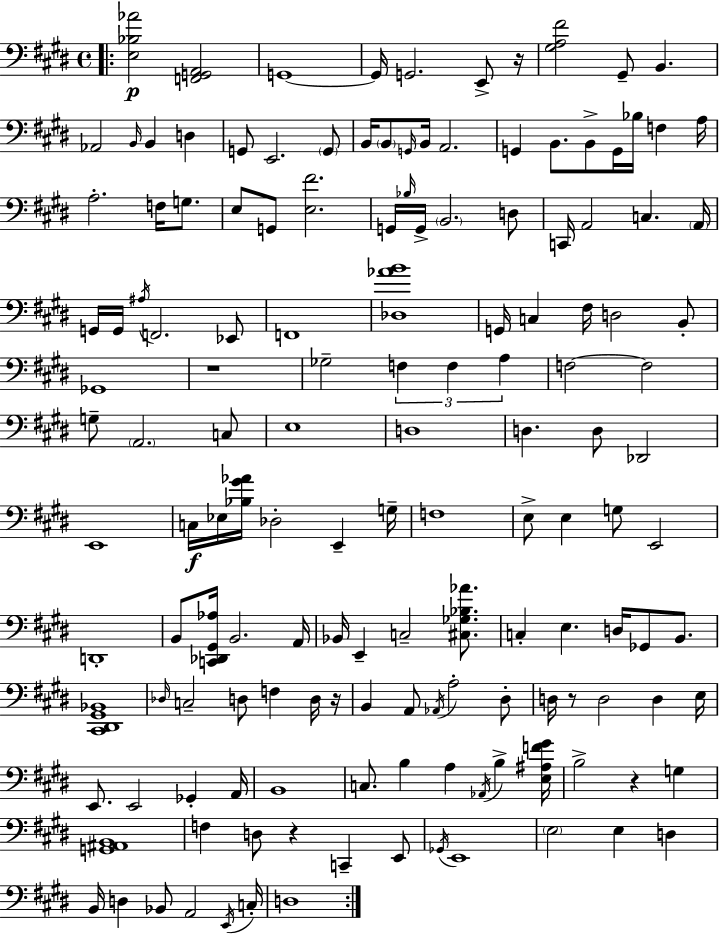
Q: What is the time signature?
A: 4/4